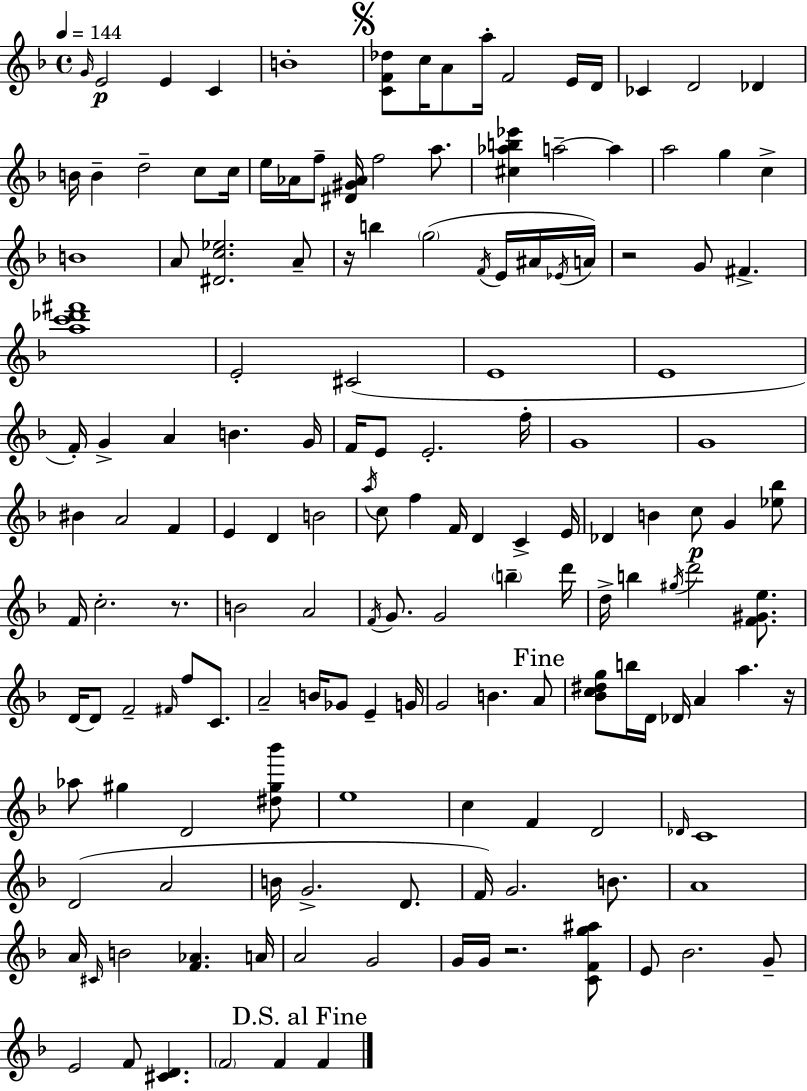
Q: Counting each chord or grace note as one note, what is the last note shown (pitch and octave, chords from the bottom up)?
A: F4